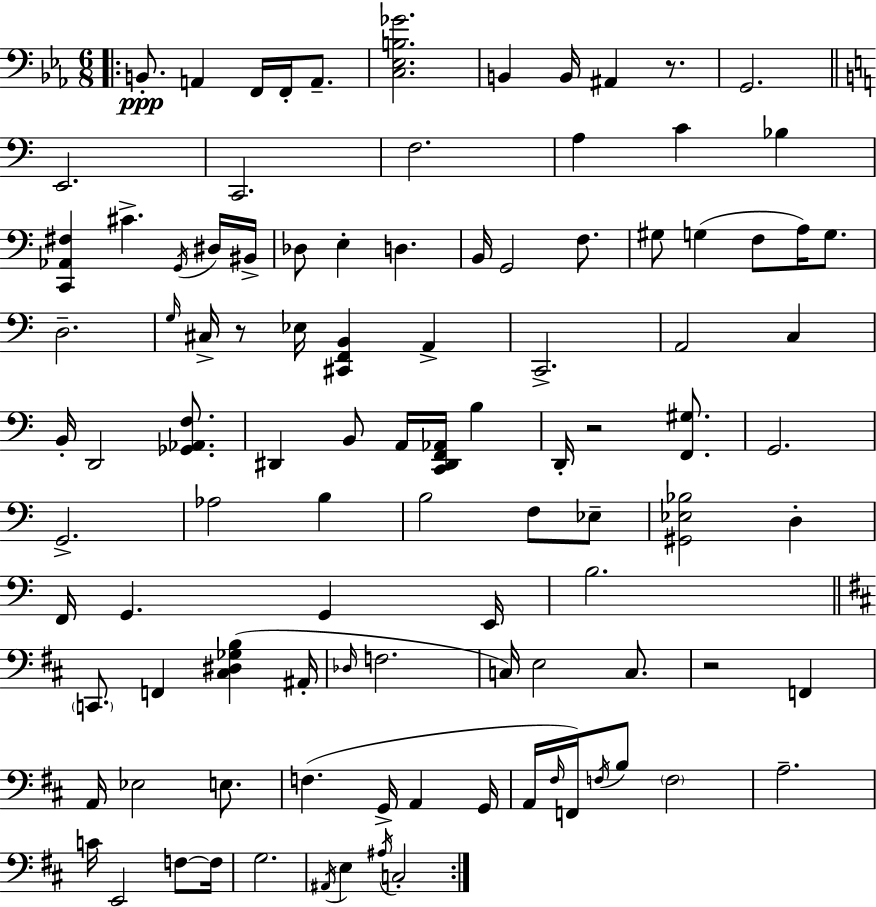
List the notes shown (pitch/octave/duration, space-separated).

B2/e. A2/q F2/s F2/s A2/e. [C3,Eb3,B3,Gb4]/h. B2/q B2/s A#2/q R/e. G2/h. E2/h. C2/h. F3/h. A3/q C4/q Bb3/q [C2,Ab2,F#3]/q C#4/q. {G2/s} D#3/s B#2/s Db3/e E3/q D3/q. B2/s G2/h F3/e. G#3/e G3/q F3/e A3/s G3/e. D3/h. {G3/s} C#3/s R/e Eb3/s [C#2,F2,B2]/q A2/q C2/h. A2/h C3/q B2/s D2/h [Gb2,Ab2,F3]/e. D#2/q B2/e A2/s [C2,D#2,F2,Ab2]/s B3/q D2/s R/h [F2,G#3]/e. G2/h. G2/h. Ab3/h B3/q B3/h F3/e Eb3/e [G#2,Eb3,Bb3]/h D3/q F2/s G2/q. G2/q E2/s B3/h. C2/e. F2/q [C#3,D#3,Gb3,B3]/q A#2/s {Db3/s} F3/h. C3/s E3/h C3/e. R/h F2/q A2/s Eb3/h E3/e. F3/q. G2/s A2/q G2/s A2/s {F#3/s} F2/s {F3/s} B3/e F3/h A3/h. C4/s E2/h F3/e F3/s G3/h. {A#2/s} E3/q {A#3/s} C3/h